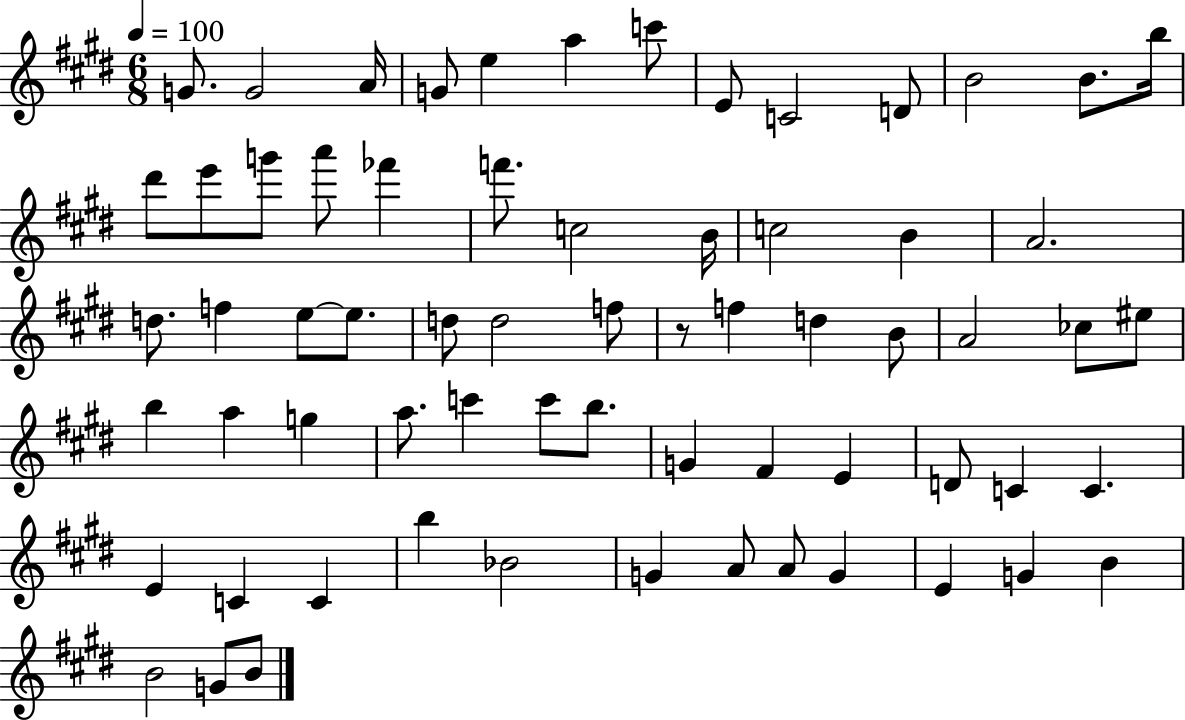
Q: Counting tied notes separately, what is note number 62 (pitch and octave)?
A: B4